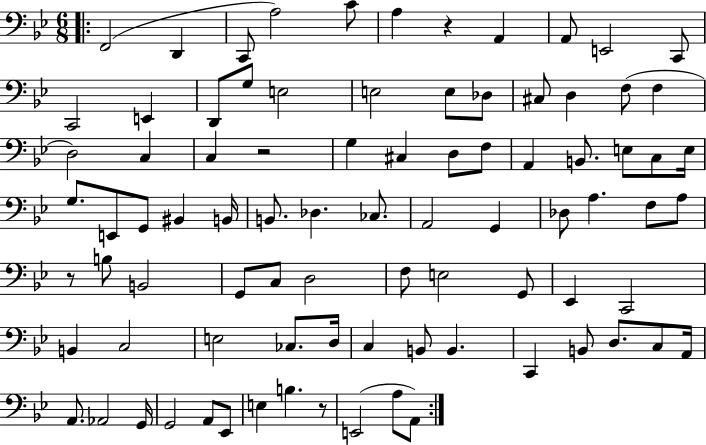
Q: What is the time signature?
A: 6/8